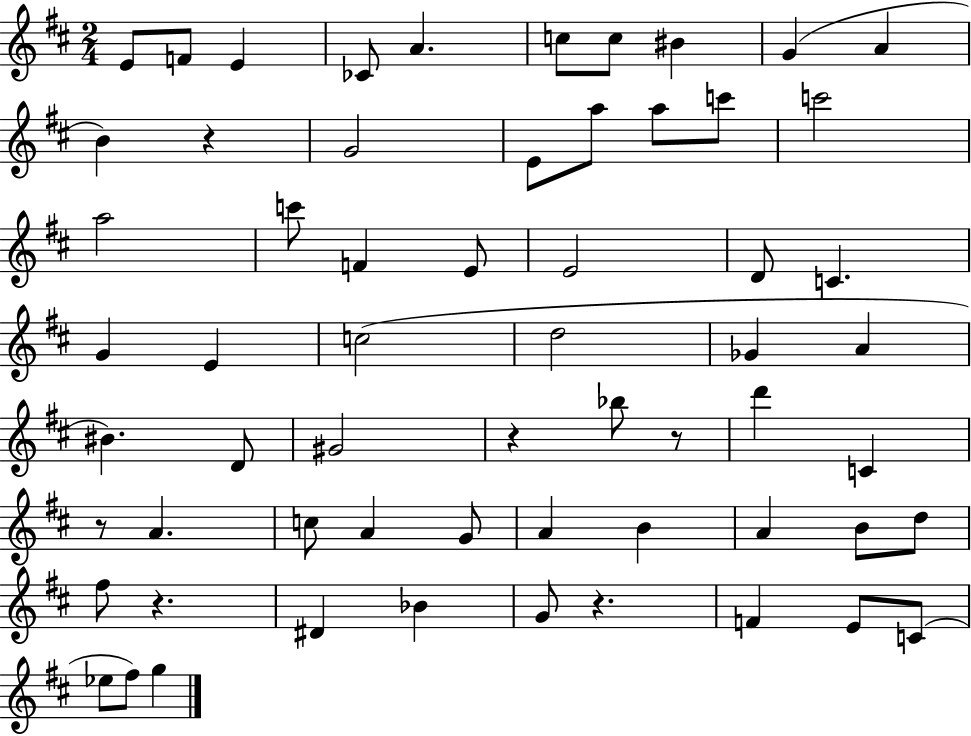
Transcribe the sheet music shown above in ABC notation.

X:1
T:
M:2/4
L:1/8
K:D
E =F E2 | _C A3 | =c =c ^B2 | (G2 A2 |
B2) z2 | G4 | E a a =c' | =c'4 |
a4 | =c' =F2 E | E4 | D =C3 |
G2 E2 | (=c4 | d4 | _G2 A2 |
^B3) D | ^G4 | z2 _b z | d'2 =C2 |
z A3 | =c A2 G | A2 B2 | A2 B d |
f z3 | ^D2 _B2 | G z3 | =F2 E (=C |
_e f) g2 |]